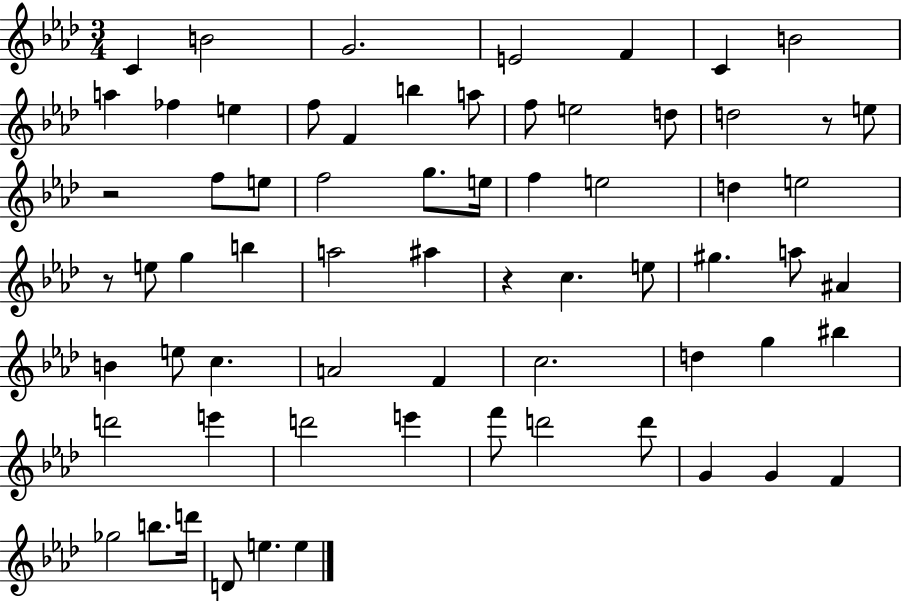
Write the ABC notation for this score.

X:1
T:
M:3/4
L:1/8
K:Ab
C2 =B4 | G6 | =E4 F2 | C2 =B4 |
=a2 _f2 =e2 | f F2 =b2 =a | f =e4 =d | =d4 z =e |
z4 f =e | f4 g3/2 =e/2 | f2 =e4 | =d2 =e4 |
z =e g2 =b2 | =a4 ^a2 | z2 c3 =e | ^g3 =a ^A2 |
=B2 =e c3 | =A4 F2 | c6 | =d2 g2 ^b2 |
=d'4 =e'2 | =d'4 =e'2 | f' =d'4 =d' | G2 G2 F2 |
_g4 =b3/2 =d'/2 | =D =e3 =e2 |]